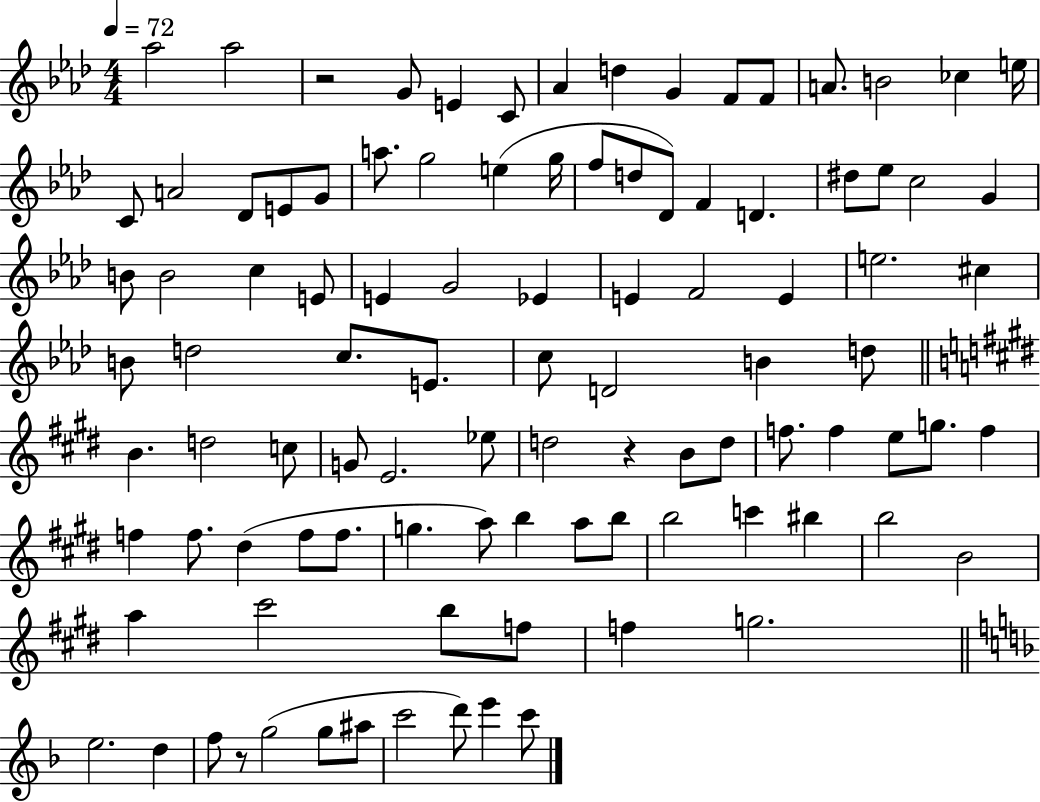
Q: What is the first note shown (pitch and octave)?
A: Ab5